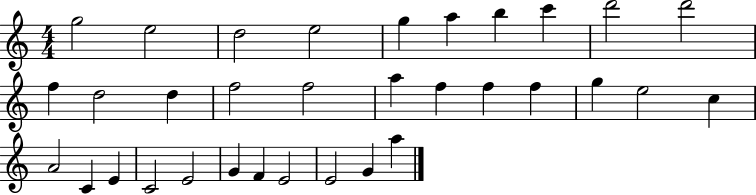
G5/h E5/h D5/h E5/h G5/q A5/q B5/q C6/q D6/h D6/h F5/q D5/h D5/q F5/h F5/h A5/q F5/q F5/q F5/q G5/q E5/h C5/q A4/h C4/q E4/q C4/h E4/h G4/q F4/q E4/h E4/h G4/q A5/q